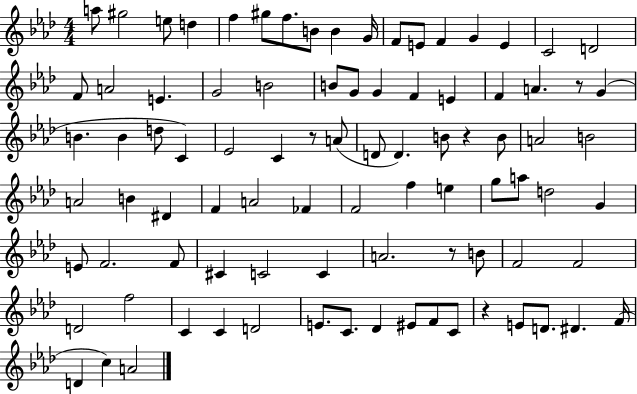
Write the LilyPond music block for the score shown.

{
  \clef treble
  \numericTimeSignature
  \time 4/4
  \key aes \major
  a''8 gis''2 e''8 d''4 | f''4 gis''8 f''8. b'8 b'4 g'16 | f'8 e'8 f'4 g'4 e'4 | c'2 d'2 | \break f'8 a'2 e'4. | g'2 b'2 | b'8 g'8 g'4 f'4 e'4 | f'4 a'4. r8 g'4( | \break b'4. b'4 d''8 c'4) | ees'2 c'4 r8 a'8( | d'8 d'4.) b'8 r4 b'8 | a'2 b'2 | \break a'2 b'4 dis'4 | f'4 a'2 fes'4 | f'2 f''4 e''4 | g''8 a''8 d''2 g'4 | \break e'8 f'2. f'8 | cis'4 c'2 c'4 | a'2. r8 b'8 | f'2 f'2 | \break d'2 f''2 | c'4 c'4 d'2 | e'8. c'8. des'4 eis'8 f'8 c'8 | r4 e'8 d'8. dis'4. f'16( | \break d'4 c''4) a'2 | \bar "|."
}